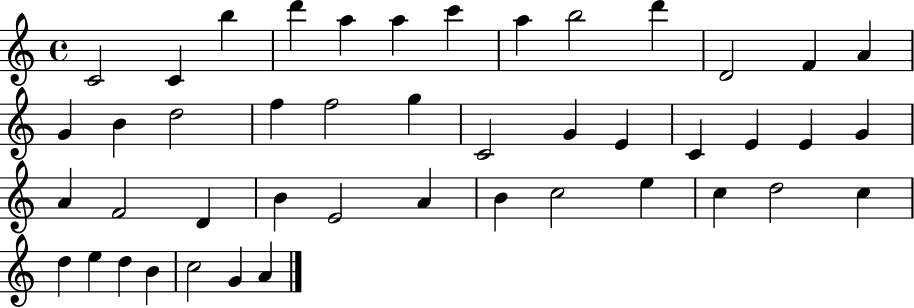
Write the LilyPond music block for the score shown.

{
  \clef treble
  \time 4/4
  \defaultTimeSignature
  \key c \major
  c'2 c'4 b''4 | d'''4 a''4 a''4 c'''4 | a''4 b''2 d'''4 | d'2 f'4 a'4 | \break g'4 b'4 d''2 | f''4 f''2 g''4 | c'2 g'4 e'4 | c'4 e'4 e'4 g'4 | \break a'4 f'2 d'4 | b'4 e'2 a'4 | b'4 c''2 e''4 | c''4 d''2 c''4 | \break d''4 e''4 d''4 b'4 | c''2 g'4 a'4 | \bar "|."
}